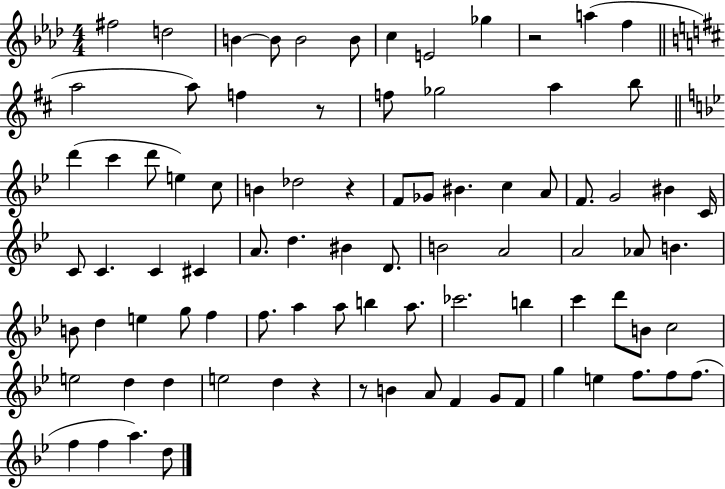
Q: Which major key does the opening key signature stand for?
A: Ab major